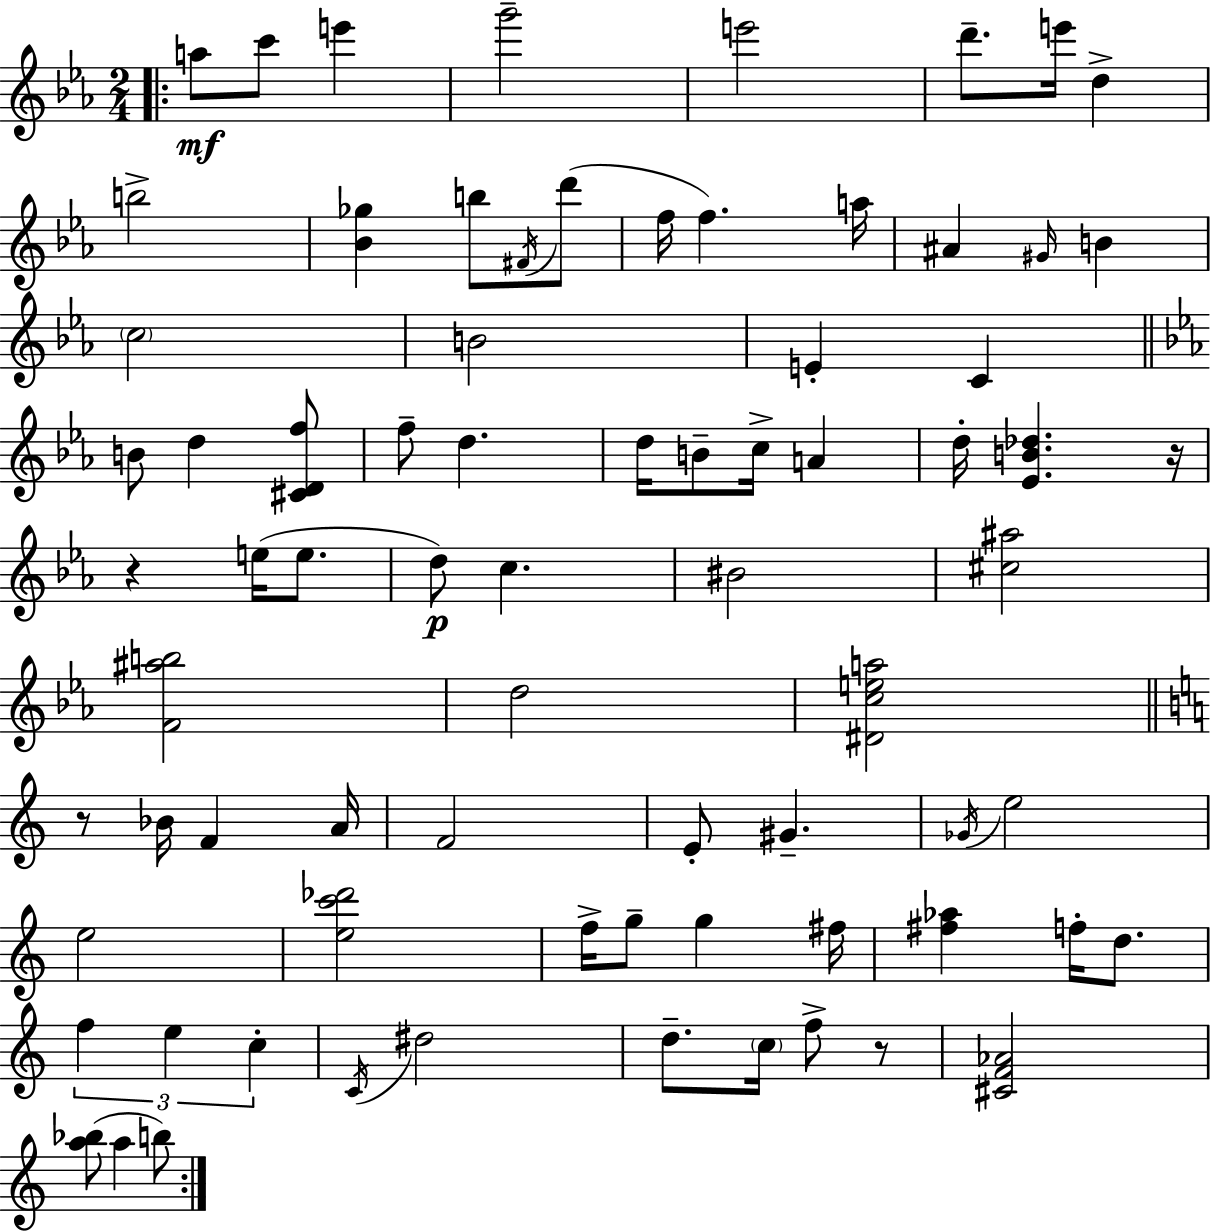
{
  \clef treble
  \numericTimeSignature
  \time 2/4
  \key c \minor
  \repeat volta 2 { \bar ".|:" a''8\mf c'''8 e'''4 | g'''2-- | e'''2 | d'''8.-- e'''16 d''4-> | \break b''2-> | <bes' ges''>4 b''8 \acciaccatura { fis'16 } d'''8( | f''16 f''4.) a''16 | ais'4 \grace { gis'16 } b'4 | \break \parenthesize c''2 | b'2 | e'4-. c'4 | \bar "||" \break \key ees \major b'8 d''4 <cis' d' f''>8 | f''8-- d''4. | d''16 b'8-- c''16-> a'4 | d''16-. <ees' b' des''>4. r16 | \break r4 e''16( e''8. | d''8\p) c''4. | bis'2 | <cis'' ais''>2 | \break <f' ais'' b''>2 | d''2 | <dis' c'' e'' a''>2 | \bar "||" \break \key c \major r8 bes'16 f'4 a'16 | f'2 | e'8-. gis'4.-- | \acciaccatura { ges'16 } e''2 | \break e''2 | <e'' c''' des'''>2 | f''16-> g''8-- g''4 fis''16 | <fis'' aes''>4 f''16-. d''8. | \break \tuplet 3/2 { f''4 e''4 c''4-. } | \acciaccatura { c'16 } dis''2 | d''8.-- \parenthesize c''16 f''8-> r8 | <cis' f' aes'>2 | \break <a'' bes''>8( a''4 b''8) | }
}